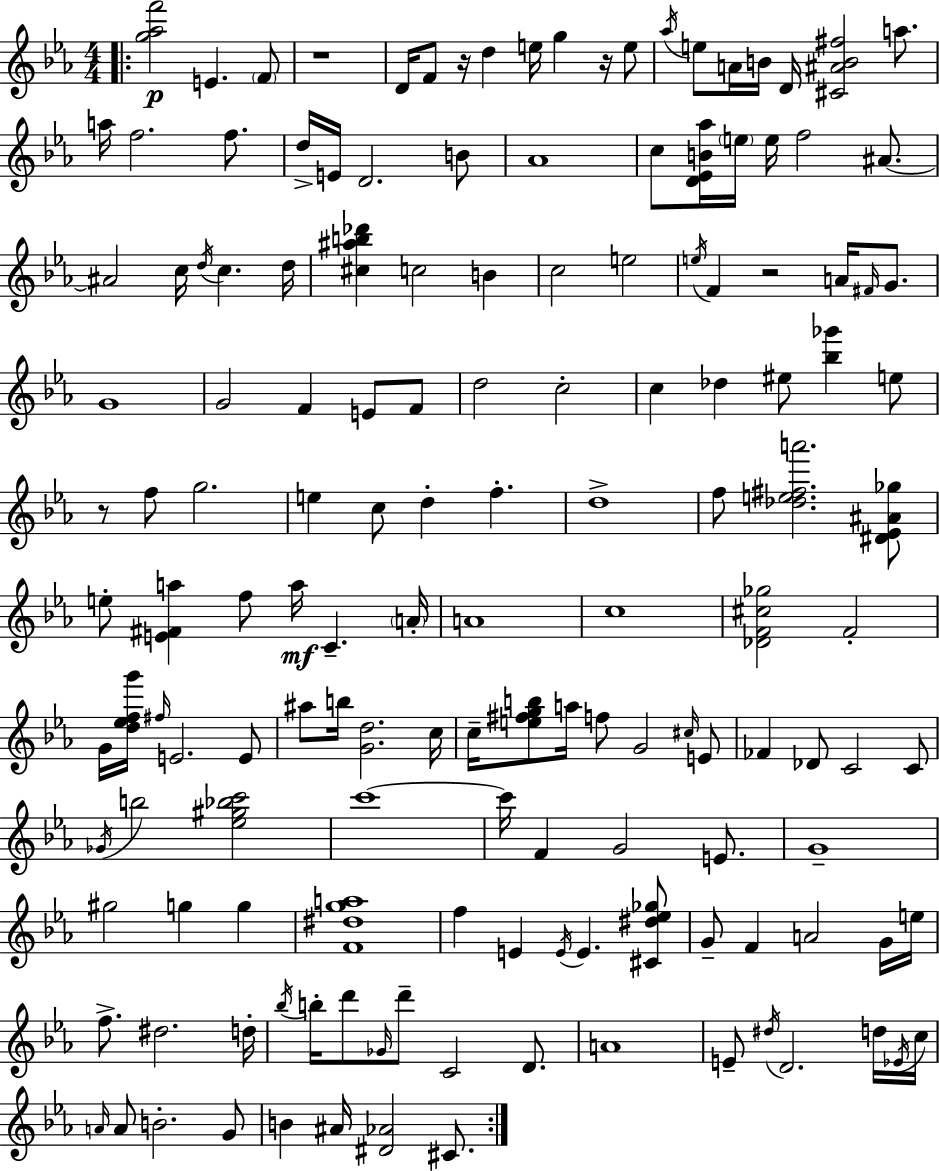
[G5,Ab5,F6]/h E4/q. F4/e R/w D4/s F4/e R/s D5/q E5/s G5/q R/s E5/e {Ab5/s} E5/e A4/s B4/s D4/s [C#4,A#4,B4,F#5]/h A5/e. A5/s F5/h. F5/e. D5/s E4/s D4/h. B4/e Ab4/w C5/e [D4,Eb4,B4,Ab5]/s E5/s E5/s F5/h A#4/e. A#4/h C5/s {D5/s} C5/q. D5/s [C#5,A#5,B5,Db6]/q C5/h B4/q C5/h E5/h {E5/s} F4/q R/h A4/s {F#4/s} G4/e. G4/w G4/h F4/q E4/e F4/e D5/h C5/h C5/q Db5/q E#5/e [Bb5,Gb6]/q E5/e R/e F5/e G5/h. E5/q C5/e D5/q F5/q. D5/w F5/e [Db5,E5,F#5,A6]/h. [D#4,Eb4,A#4,Gb5]/e E5/e [E4,F#4,A5]/q F5/e A5/s C4/q. A4/s A4/w C5/w [Db4,F4,C#5,Gb5]/h F4/h G4/s [D5,Eb5,F5,G6]/s {F#5/s} E4/h. E4/e A#5/e B5/s [G4,D5]/h. C5/s C5/s [E5,F#5,G5,B5]/e A5/s F5/e G4/h {C#5/s} E4/e Fb4/q Db4/e C4/h C4/e {Gb4/s} B5/h [Eb5,G#5,Bb5,C6]/h C6/w C6/s F4/q G4/h E4/e. G4/w G#5/h G5/q G5/q [F4,D#5,G5,A5]/w F5/q E4/q {E4/s} E4/q. [C#4,D#5,Eb5,Gb5]/e G4/e F4/q A4/h G4/s E5/s F5/e. D#5/h. D5/s {Bb5/s} B5/s D6/e {Gb4/s} D6/e C4/h D4/e. A4/w E4/e {D#5/s} D4/h. D5/s {Eb4/s} C5/s {A4/s} A4/e B4/h. G4/e B4/q A#4/s [D#4,Ab4]/h C#4/e.